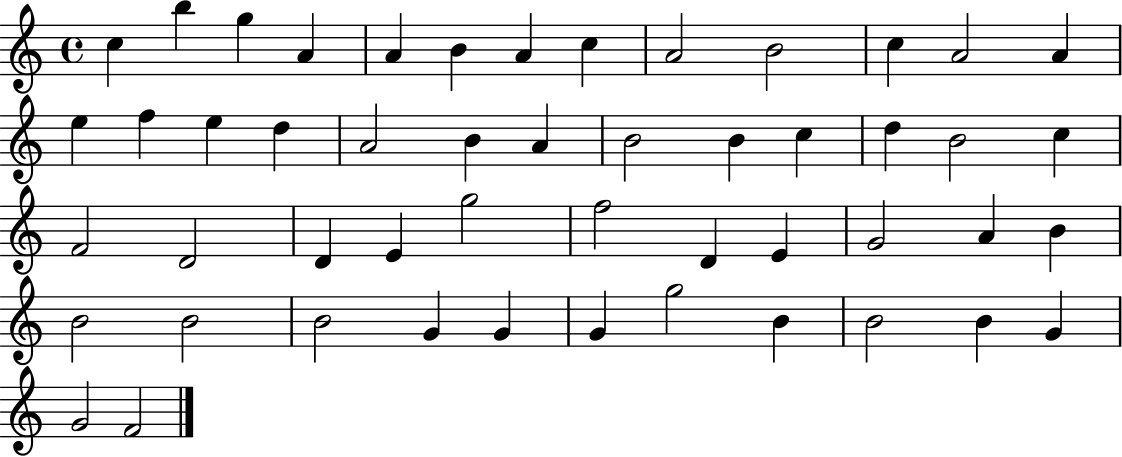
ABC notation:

X:1
T:
M:C
L:1/8
K:C
c2 b2 g2 A2 | A2 B2 A2 c2 | A4 B4 | c2 A4 A2 |
e2 f2 e2 d2 | A4 B2 A2 | B4 B2 c2 | d2 B4 c2 |
F4 D4 | D2 E2 g4 | f4 D2 E2 | G4 A2 B2 |
B4 B4 | B4 G2 G2 | G2 g4 B2 | B4 B2 G2 |
G4 F4 |]